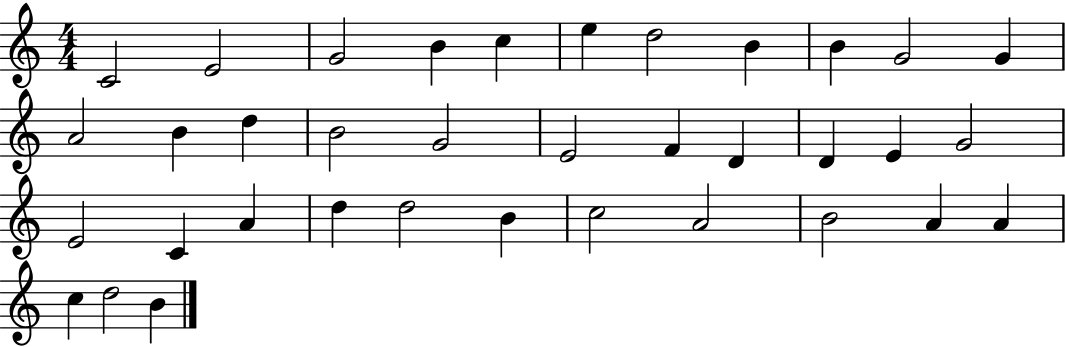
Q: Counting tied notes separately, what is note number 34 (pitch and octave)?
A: C5